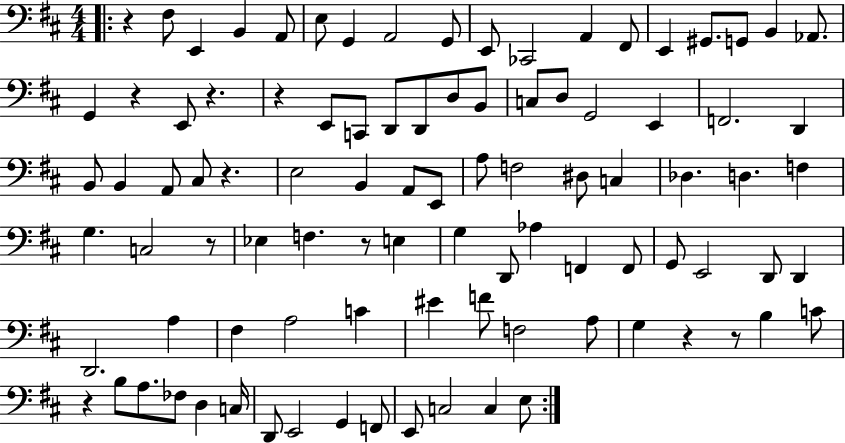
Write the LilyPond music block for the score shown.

{
  \clef bass
  \numericTimeSignature
  \time 4/4
  \key d \major
  \repeat volta 2 { \bar ".|:" r4 fis8 e,4 b,4 a,8 | e8 g,4 a,2 g,8 | e,8 ces,2 a,4 fis,8 | e,4 gis,8. g,8 b,4 aes,8. | \break g,4 r4 e,8 r4. | r4 e,8 c,8 d,8 d,8 d8 b,8 | c8 d8 g,2 e,4 | f,2. d,4 | \break b,8 b,4 a,8 cis8 r4. | e2 b,4 a,8 e,8 | a8 f2 dis8 c4 | des4. d4. f4 | \break g4. c2 r8 | ees4 f4. r8 e4 | g4 d,8 aes4 f,4 f,8 | g,8 e,2 d,8 d,4 | \break d,2. a4 | fis4 a2 c'4 | eis'4 f'8 f2 a8 | g4 r4 r8 b4 c'8 | \break r4 b8 a8. fes8 d4 c16 | d,8 e,2 g,4 f,8 | e,8 c2 c4 e8 | }
}